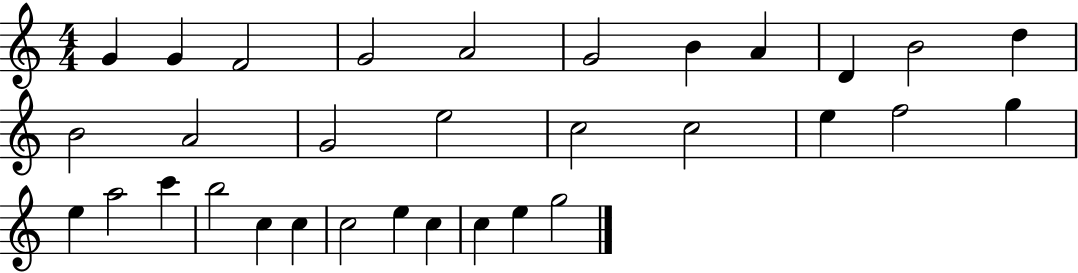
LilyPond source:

{
  \clef treble
  \numericTimeSignature
  \time 4/4
  \key c \major
  g'4 g'4 f'2 | g'2 a'2 | g'2 b'4 a'4 | d'4 b'2 d''4 | \break b'2 a'2 | g'2 e''2 | c''2 c''2 | e''4 f''2 g''4 | \break e''4 a''2 c'''4 | b''2 c''4 c''4 | c''2 e''4 c''4 | c''4 e''4 g''2 | \break \bar "|."
}